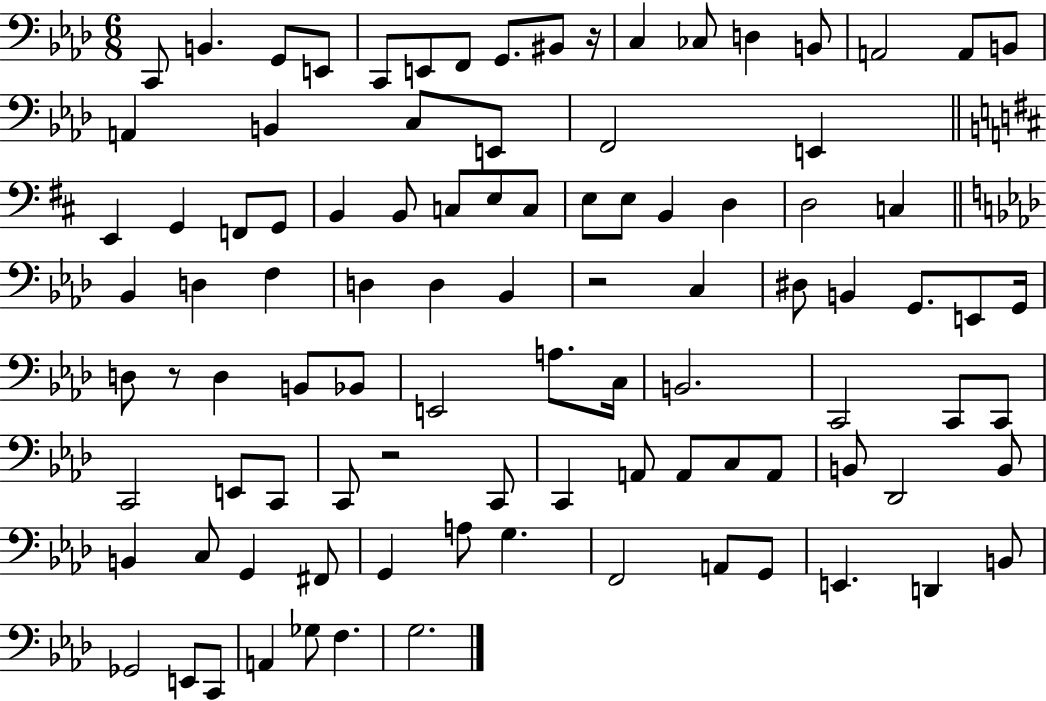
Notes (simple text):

C2/e B2/q. G2/e E2/e C2/e E2/e F2/e G2/e. B#2/e R/s C3/q Cb3/e D3/q B2/e A2/h A2/e B2/e A2/q B2/q C3/e E2/e F2/h E2/q E2/q G2/q F2/e G2/e B2/q B2/e C3/e E3/e C3/e E3/e E3/e B2/q D3/q D3/h C3/q Bb2/q D3/q F3/q D3/q D3/q Bb2/q R/h C3/q D#3/e B2/q G2/e. E2/e G2/s D3/e R/e D3/q B2/e Bb2/e E2/h A3/e. C3/s B2/h. C2/h C2/e C2/e C2/h E2/e C2/e C2/e R/h C2/e C2/q A2/e A2/e C3/e A2/e B2/e Db2/h B2/e B2/q C3/e G2/q F#2/e G2/q A3/e G3/q. F2/h A2/e G2/e E2/q. D2/q B2/e Gb2/h E2/e C2/e A2/q Gb3/e F3/q. G3/h.